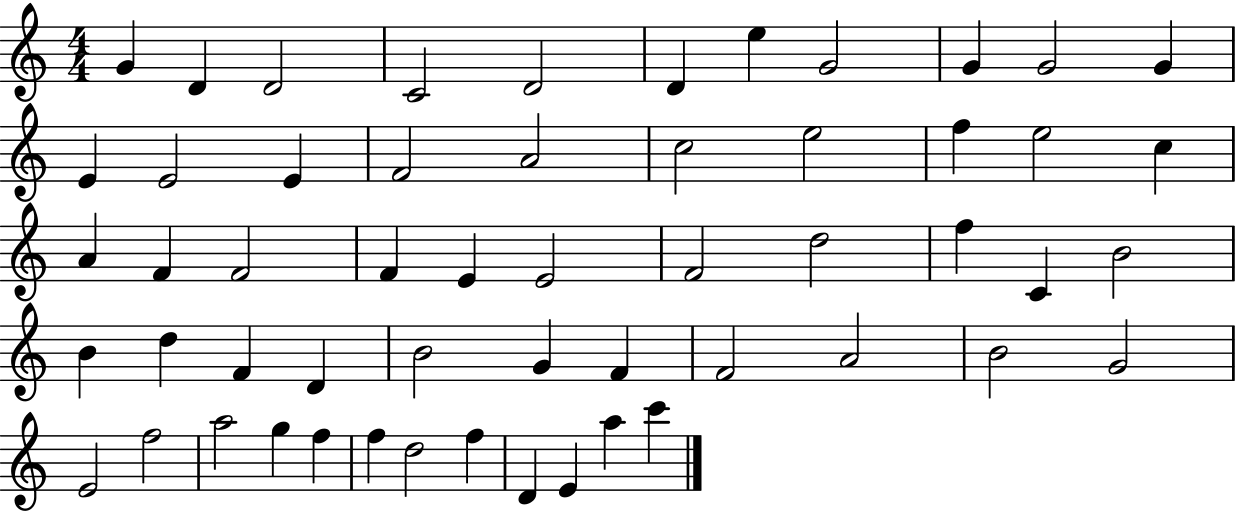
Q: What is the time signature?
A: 4/4